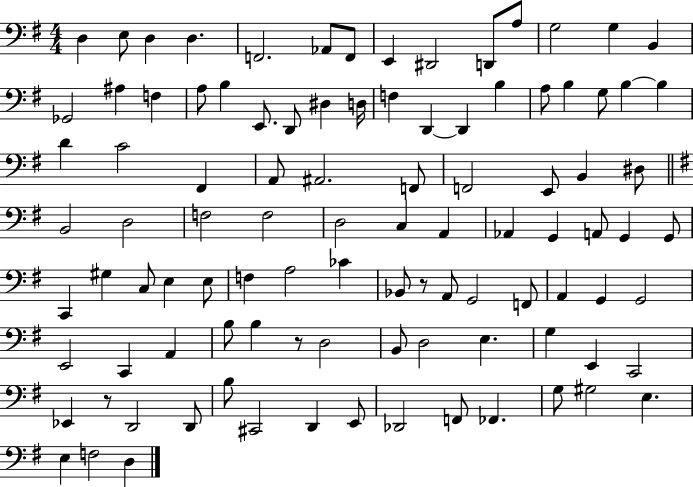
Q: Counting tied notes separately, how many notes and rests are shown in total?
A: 100